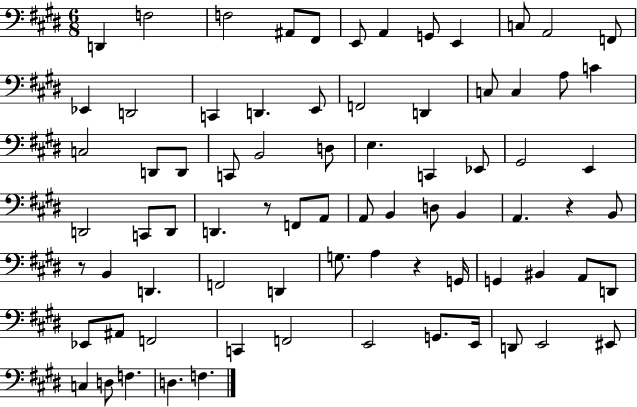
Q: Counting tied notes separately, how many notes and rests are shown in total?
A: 77